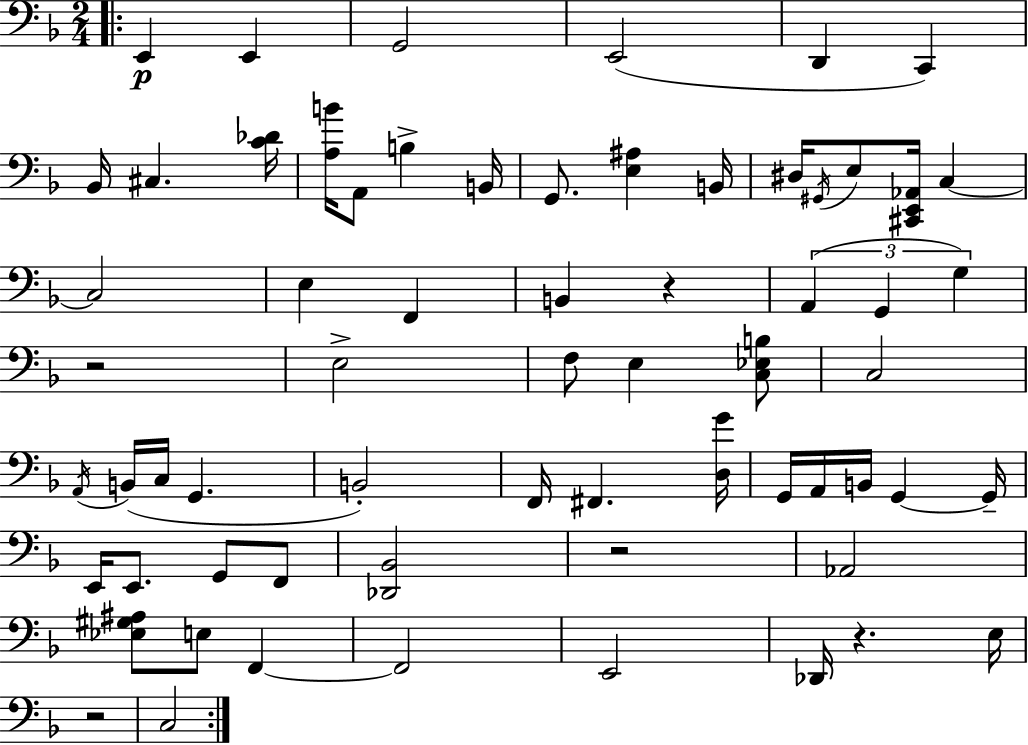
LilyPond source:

{
  \clef bass
  \numericTimeSignature
  \time 2/4
  \key d \minor
  \repeat volta 2 { \bar ".|:" e,4\p e,4 | g,2 | e,2( | d,4 c,4) | \break bes,16 cis4. <c' des'>16 | <a b'>16 a,8 b4-> b,16 | g,8. <e ais>4 b,16 | dis16 \acciaccatura { gis,16 } e8 <cis, e, aes,>16 c4~ | \break c2 | e4 f,4 | b,4 r4 | \tuplet 3/2 { a,4( g,4 g4) } | \break r2 | e2-> | f8 e4 <c ees b>8 | c2 | \break \acciaccatura { a,16 }( b,16 c16 g,4. | b,2-.) | f,16 fis,4. <d g'>16 | g,16 a,16 b,16 g,4~ g,16-- | \break e,16 e,8. g,8 f,8 | <des, bes,>2 | r2 | aes,2 | \break <ees gis ais>8 e8 f,4~ | f,2 | e,2 | des,16 r4. e16 | \break r2 | c2 | }
}